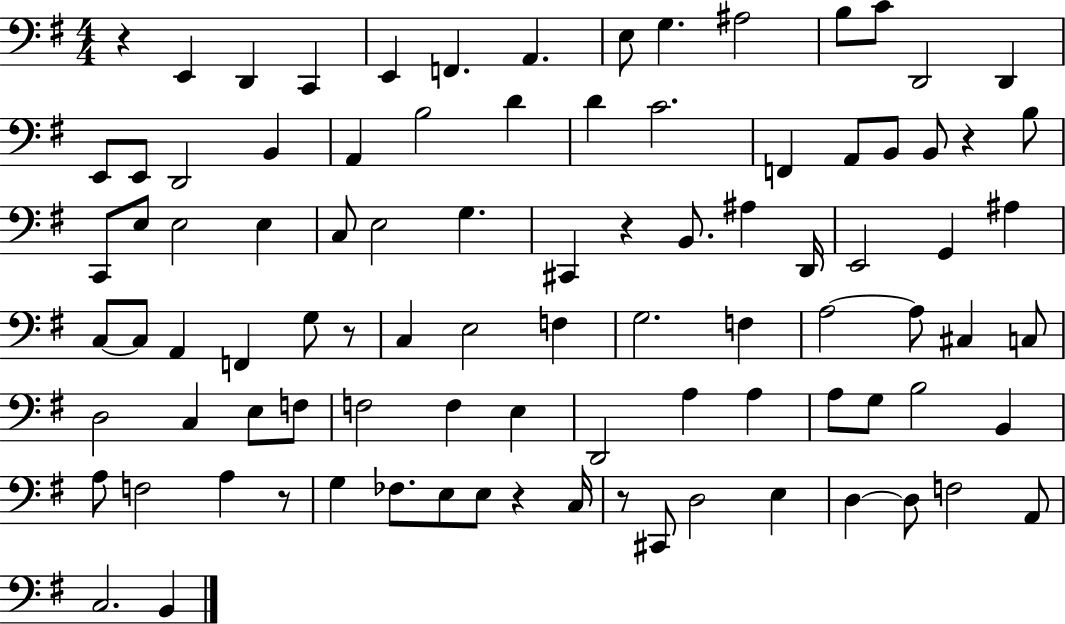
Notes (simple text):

R/q E2/q D2/q C2/q E2/q F2/q. A2/q. E3/e G3/q. A#3/h B3/e C4/e D2/h D2/q E2/e E2/e D2/h B2/q A2/q B3/h D4/q D4/q C4/h. F2/q A2/e B2/e B2/e R/q B3/e C2/e E3/e E3/h E3/q C3/e E3/h G3/q. C#2/q R/q B2/e. A#3/q D2/s E2/h G2/q A#3/q C3/e C3/e A2/q F2/q G3/e R/e C3/q E3/h F3/q G3/h. F3/q A3/h A3/e C#3/q C3/e D3/h C3/q E3/e F3/e F3/h F3/q E3/q D2/h A3/q A3/q A3/e G3/e B3/h B2/q A3/e F3/h A3/q R/e G3/q Fb3/e. E3/e E3/e R/q C3/s R/e C#2/e D3/h E3/q D3/q D3/e F3/h A2/e C3/h. B2/q